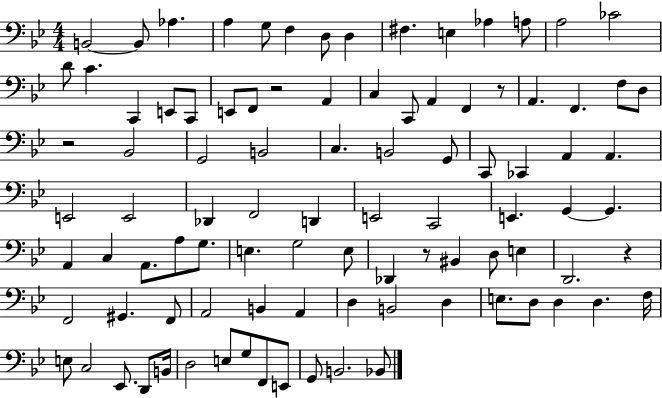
B2/h B2/e Ab3/q. A3/q G3/e F3/q D3/e D3/q F#3/q. E3/q Ab3/q A3/e A3/h Cb4/h D4/e C4/q. C2/q E2/e C2/e E2/e F2/e R/h A2/q C3/q C2/e A2/q F2/q R/e A2/q. F2/q. F3/e D3/e R/h Bb2/h G2/h B2/h C3/q. B2/h G2/e C2/e Cb2/q A2/q A2/q. E2/h E2/h Db2/q F2/h D2/q E2/h C2/h E2/q. G2/q G2/q. A2/q C3/q A2/e. A3/e G3/e. E3/q. G3/h E3/e Db2/q R/e B#2/q D3/e E3/q D2/h. R/q F2/h G#2/q. F2/e A2/h B2/q A2/q D3/q B2/h D3/q E3/e. D3/e D3/q D3/q. F3/s E3/e C3/h Eb2/e. D2/e B2/s D3/h E3/e G3/e F2/e E2/e G2/e B2/h. Bb2/e